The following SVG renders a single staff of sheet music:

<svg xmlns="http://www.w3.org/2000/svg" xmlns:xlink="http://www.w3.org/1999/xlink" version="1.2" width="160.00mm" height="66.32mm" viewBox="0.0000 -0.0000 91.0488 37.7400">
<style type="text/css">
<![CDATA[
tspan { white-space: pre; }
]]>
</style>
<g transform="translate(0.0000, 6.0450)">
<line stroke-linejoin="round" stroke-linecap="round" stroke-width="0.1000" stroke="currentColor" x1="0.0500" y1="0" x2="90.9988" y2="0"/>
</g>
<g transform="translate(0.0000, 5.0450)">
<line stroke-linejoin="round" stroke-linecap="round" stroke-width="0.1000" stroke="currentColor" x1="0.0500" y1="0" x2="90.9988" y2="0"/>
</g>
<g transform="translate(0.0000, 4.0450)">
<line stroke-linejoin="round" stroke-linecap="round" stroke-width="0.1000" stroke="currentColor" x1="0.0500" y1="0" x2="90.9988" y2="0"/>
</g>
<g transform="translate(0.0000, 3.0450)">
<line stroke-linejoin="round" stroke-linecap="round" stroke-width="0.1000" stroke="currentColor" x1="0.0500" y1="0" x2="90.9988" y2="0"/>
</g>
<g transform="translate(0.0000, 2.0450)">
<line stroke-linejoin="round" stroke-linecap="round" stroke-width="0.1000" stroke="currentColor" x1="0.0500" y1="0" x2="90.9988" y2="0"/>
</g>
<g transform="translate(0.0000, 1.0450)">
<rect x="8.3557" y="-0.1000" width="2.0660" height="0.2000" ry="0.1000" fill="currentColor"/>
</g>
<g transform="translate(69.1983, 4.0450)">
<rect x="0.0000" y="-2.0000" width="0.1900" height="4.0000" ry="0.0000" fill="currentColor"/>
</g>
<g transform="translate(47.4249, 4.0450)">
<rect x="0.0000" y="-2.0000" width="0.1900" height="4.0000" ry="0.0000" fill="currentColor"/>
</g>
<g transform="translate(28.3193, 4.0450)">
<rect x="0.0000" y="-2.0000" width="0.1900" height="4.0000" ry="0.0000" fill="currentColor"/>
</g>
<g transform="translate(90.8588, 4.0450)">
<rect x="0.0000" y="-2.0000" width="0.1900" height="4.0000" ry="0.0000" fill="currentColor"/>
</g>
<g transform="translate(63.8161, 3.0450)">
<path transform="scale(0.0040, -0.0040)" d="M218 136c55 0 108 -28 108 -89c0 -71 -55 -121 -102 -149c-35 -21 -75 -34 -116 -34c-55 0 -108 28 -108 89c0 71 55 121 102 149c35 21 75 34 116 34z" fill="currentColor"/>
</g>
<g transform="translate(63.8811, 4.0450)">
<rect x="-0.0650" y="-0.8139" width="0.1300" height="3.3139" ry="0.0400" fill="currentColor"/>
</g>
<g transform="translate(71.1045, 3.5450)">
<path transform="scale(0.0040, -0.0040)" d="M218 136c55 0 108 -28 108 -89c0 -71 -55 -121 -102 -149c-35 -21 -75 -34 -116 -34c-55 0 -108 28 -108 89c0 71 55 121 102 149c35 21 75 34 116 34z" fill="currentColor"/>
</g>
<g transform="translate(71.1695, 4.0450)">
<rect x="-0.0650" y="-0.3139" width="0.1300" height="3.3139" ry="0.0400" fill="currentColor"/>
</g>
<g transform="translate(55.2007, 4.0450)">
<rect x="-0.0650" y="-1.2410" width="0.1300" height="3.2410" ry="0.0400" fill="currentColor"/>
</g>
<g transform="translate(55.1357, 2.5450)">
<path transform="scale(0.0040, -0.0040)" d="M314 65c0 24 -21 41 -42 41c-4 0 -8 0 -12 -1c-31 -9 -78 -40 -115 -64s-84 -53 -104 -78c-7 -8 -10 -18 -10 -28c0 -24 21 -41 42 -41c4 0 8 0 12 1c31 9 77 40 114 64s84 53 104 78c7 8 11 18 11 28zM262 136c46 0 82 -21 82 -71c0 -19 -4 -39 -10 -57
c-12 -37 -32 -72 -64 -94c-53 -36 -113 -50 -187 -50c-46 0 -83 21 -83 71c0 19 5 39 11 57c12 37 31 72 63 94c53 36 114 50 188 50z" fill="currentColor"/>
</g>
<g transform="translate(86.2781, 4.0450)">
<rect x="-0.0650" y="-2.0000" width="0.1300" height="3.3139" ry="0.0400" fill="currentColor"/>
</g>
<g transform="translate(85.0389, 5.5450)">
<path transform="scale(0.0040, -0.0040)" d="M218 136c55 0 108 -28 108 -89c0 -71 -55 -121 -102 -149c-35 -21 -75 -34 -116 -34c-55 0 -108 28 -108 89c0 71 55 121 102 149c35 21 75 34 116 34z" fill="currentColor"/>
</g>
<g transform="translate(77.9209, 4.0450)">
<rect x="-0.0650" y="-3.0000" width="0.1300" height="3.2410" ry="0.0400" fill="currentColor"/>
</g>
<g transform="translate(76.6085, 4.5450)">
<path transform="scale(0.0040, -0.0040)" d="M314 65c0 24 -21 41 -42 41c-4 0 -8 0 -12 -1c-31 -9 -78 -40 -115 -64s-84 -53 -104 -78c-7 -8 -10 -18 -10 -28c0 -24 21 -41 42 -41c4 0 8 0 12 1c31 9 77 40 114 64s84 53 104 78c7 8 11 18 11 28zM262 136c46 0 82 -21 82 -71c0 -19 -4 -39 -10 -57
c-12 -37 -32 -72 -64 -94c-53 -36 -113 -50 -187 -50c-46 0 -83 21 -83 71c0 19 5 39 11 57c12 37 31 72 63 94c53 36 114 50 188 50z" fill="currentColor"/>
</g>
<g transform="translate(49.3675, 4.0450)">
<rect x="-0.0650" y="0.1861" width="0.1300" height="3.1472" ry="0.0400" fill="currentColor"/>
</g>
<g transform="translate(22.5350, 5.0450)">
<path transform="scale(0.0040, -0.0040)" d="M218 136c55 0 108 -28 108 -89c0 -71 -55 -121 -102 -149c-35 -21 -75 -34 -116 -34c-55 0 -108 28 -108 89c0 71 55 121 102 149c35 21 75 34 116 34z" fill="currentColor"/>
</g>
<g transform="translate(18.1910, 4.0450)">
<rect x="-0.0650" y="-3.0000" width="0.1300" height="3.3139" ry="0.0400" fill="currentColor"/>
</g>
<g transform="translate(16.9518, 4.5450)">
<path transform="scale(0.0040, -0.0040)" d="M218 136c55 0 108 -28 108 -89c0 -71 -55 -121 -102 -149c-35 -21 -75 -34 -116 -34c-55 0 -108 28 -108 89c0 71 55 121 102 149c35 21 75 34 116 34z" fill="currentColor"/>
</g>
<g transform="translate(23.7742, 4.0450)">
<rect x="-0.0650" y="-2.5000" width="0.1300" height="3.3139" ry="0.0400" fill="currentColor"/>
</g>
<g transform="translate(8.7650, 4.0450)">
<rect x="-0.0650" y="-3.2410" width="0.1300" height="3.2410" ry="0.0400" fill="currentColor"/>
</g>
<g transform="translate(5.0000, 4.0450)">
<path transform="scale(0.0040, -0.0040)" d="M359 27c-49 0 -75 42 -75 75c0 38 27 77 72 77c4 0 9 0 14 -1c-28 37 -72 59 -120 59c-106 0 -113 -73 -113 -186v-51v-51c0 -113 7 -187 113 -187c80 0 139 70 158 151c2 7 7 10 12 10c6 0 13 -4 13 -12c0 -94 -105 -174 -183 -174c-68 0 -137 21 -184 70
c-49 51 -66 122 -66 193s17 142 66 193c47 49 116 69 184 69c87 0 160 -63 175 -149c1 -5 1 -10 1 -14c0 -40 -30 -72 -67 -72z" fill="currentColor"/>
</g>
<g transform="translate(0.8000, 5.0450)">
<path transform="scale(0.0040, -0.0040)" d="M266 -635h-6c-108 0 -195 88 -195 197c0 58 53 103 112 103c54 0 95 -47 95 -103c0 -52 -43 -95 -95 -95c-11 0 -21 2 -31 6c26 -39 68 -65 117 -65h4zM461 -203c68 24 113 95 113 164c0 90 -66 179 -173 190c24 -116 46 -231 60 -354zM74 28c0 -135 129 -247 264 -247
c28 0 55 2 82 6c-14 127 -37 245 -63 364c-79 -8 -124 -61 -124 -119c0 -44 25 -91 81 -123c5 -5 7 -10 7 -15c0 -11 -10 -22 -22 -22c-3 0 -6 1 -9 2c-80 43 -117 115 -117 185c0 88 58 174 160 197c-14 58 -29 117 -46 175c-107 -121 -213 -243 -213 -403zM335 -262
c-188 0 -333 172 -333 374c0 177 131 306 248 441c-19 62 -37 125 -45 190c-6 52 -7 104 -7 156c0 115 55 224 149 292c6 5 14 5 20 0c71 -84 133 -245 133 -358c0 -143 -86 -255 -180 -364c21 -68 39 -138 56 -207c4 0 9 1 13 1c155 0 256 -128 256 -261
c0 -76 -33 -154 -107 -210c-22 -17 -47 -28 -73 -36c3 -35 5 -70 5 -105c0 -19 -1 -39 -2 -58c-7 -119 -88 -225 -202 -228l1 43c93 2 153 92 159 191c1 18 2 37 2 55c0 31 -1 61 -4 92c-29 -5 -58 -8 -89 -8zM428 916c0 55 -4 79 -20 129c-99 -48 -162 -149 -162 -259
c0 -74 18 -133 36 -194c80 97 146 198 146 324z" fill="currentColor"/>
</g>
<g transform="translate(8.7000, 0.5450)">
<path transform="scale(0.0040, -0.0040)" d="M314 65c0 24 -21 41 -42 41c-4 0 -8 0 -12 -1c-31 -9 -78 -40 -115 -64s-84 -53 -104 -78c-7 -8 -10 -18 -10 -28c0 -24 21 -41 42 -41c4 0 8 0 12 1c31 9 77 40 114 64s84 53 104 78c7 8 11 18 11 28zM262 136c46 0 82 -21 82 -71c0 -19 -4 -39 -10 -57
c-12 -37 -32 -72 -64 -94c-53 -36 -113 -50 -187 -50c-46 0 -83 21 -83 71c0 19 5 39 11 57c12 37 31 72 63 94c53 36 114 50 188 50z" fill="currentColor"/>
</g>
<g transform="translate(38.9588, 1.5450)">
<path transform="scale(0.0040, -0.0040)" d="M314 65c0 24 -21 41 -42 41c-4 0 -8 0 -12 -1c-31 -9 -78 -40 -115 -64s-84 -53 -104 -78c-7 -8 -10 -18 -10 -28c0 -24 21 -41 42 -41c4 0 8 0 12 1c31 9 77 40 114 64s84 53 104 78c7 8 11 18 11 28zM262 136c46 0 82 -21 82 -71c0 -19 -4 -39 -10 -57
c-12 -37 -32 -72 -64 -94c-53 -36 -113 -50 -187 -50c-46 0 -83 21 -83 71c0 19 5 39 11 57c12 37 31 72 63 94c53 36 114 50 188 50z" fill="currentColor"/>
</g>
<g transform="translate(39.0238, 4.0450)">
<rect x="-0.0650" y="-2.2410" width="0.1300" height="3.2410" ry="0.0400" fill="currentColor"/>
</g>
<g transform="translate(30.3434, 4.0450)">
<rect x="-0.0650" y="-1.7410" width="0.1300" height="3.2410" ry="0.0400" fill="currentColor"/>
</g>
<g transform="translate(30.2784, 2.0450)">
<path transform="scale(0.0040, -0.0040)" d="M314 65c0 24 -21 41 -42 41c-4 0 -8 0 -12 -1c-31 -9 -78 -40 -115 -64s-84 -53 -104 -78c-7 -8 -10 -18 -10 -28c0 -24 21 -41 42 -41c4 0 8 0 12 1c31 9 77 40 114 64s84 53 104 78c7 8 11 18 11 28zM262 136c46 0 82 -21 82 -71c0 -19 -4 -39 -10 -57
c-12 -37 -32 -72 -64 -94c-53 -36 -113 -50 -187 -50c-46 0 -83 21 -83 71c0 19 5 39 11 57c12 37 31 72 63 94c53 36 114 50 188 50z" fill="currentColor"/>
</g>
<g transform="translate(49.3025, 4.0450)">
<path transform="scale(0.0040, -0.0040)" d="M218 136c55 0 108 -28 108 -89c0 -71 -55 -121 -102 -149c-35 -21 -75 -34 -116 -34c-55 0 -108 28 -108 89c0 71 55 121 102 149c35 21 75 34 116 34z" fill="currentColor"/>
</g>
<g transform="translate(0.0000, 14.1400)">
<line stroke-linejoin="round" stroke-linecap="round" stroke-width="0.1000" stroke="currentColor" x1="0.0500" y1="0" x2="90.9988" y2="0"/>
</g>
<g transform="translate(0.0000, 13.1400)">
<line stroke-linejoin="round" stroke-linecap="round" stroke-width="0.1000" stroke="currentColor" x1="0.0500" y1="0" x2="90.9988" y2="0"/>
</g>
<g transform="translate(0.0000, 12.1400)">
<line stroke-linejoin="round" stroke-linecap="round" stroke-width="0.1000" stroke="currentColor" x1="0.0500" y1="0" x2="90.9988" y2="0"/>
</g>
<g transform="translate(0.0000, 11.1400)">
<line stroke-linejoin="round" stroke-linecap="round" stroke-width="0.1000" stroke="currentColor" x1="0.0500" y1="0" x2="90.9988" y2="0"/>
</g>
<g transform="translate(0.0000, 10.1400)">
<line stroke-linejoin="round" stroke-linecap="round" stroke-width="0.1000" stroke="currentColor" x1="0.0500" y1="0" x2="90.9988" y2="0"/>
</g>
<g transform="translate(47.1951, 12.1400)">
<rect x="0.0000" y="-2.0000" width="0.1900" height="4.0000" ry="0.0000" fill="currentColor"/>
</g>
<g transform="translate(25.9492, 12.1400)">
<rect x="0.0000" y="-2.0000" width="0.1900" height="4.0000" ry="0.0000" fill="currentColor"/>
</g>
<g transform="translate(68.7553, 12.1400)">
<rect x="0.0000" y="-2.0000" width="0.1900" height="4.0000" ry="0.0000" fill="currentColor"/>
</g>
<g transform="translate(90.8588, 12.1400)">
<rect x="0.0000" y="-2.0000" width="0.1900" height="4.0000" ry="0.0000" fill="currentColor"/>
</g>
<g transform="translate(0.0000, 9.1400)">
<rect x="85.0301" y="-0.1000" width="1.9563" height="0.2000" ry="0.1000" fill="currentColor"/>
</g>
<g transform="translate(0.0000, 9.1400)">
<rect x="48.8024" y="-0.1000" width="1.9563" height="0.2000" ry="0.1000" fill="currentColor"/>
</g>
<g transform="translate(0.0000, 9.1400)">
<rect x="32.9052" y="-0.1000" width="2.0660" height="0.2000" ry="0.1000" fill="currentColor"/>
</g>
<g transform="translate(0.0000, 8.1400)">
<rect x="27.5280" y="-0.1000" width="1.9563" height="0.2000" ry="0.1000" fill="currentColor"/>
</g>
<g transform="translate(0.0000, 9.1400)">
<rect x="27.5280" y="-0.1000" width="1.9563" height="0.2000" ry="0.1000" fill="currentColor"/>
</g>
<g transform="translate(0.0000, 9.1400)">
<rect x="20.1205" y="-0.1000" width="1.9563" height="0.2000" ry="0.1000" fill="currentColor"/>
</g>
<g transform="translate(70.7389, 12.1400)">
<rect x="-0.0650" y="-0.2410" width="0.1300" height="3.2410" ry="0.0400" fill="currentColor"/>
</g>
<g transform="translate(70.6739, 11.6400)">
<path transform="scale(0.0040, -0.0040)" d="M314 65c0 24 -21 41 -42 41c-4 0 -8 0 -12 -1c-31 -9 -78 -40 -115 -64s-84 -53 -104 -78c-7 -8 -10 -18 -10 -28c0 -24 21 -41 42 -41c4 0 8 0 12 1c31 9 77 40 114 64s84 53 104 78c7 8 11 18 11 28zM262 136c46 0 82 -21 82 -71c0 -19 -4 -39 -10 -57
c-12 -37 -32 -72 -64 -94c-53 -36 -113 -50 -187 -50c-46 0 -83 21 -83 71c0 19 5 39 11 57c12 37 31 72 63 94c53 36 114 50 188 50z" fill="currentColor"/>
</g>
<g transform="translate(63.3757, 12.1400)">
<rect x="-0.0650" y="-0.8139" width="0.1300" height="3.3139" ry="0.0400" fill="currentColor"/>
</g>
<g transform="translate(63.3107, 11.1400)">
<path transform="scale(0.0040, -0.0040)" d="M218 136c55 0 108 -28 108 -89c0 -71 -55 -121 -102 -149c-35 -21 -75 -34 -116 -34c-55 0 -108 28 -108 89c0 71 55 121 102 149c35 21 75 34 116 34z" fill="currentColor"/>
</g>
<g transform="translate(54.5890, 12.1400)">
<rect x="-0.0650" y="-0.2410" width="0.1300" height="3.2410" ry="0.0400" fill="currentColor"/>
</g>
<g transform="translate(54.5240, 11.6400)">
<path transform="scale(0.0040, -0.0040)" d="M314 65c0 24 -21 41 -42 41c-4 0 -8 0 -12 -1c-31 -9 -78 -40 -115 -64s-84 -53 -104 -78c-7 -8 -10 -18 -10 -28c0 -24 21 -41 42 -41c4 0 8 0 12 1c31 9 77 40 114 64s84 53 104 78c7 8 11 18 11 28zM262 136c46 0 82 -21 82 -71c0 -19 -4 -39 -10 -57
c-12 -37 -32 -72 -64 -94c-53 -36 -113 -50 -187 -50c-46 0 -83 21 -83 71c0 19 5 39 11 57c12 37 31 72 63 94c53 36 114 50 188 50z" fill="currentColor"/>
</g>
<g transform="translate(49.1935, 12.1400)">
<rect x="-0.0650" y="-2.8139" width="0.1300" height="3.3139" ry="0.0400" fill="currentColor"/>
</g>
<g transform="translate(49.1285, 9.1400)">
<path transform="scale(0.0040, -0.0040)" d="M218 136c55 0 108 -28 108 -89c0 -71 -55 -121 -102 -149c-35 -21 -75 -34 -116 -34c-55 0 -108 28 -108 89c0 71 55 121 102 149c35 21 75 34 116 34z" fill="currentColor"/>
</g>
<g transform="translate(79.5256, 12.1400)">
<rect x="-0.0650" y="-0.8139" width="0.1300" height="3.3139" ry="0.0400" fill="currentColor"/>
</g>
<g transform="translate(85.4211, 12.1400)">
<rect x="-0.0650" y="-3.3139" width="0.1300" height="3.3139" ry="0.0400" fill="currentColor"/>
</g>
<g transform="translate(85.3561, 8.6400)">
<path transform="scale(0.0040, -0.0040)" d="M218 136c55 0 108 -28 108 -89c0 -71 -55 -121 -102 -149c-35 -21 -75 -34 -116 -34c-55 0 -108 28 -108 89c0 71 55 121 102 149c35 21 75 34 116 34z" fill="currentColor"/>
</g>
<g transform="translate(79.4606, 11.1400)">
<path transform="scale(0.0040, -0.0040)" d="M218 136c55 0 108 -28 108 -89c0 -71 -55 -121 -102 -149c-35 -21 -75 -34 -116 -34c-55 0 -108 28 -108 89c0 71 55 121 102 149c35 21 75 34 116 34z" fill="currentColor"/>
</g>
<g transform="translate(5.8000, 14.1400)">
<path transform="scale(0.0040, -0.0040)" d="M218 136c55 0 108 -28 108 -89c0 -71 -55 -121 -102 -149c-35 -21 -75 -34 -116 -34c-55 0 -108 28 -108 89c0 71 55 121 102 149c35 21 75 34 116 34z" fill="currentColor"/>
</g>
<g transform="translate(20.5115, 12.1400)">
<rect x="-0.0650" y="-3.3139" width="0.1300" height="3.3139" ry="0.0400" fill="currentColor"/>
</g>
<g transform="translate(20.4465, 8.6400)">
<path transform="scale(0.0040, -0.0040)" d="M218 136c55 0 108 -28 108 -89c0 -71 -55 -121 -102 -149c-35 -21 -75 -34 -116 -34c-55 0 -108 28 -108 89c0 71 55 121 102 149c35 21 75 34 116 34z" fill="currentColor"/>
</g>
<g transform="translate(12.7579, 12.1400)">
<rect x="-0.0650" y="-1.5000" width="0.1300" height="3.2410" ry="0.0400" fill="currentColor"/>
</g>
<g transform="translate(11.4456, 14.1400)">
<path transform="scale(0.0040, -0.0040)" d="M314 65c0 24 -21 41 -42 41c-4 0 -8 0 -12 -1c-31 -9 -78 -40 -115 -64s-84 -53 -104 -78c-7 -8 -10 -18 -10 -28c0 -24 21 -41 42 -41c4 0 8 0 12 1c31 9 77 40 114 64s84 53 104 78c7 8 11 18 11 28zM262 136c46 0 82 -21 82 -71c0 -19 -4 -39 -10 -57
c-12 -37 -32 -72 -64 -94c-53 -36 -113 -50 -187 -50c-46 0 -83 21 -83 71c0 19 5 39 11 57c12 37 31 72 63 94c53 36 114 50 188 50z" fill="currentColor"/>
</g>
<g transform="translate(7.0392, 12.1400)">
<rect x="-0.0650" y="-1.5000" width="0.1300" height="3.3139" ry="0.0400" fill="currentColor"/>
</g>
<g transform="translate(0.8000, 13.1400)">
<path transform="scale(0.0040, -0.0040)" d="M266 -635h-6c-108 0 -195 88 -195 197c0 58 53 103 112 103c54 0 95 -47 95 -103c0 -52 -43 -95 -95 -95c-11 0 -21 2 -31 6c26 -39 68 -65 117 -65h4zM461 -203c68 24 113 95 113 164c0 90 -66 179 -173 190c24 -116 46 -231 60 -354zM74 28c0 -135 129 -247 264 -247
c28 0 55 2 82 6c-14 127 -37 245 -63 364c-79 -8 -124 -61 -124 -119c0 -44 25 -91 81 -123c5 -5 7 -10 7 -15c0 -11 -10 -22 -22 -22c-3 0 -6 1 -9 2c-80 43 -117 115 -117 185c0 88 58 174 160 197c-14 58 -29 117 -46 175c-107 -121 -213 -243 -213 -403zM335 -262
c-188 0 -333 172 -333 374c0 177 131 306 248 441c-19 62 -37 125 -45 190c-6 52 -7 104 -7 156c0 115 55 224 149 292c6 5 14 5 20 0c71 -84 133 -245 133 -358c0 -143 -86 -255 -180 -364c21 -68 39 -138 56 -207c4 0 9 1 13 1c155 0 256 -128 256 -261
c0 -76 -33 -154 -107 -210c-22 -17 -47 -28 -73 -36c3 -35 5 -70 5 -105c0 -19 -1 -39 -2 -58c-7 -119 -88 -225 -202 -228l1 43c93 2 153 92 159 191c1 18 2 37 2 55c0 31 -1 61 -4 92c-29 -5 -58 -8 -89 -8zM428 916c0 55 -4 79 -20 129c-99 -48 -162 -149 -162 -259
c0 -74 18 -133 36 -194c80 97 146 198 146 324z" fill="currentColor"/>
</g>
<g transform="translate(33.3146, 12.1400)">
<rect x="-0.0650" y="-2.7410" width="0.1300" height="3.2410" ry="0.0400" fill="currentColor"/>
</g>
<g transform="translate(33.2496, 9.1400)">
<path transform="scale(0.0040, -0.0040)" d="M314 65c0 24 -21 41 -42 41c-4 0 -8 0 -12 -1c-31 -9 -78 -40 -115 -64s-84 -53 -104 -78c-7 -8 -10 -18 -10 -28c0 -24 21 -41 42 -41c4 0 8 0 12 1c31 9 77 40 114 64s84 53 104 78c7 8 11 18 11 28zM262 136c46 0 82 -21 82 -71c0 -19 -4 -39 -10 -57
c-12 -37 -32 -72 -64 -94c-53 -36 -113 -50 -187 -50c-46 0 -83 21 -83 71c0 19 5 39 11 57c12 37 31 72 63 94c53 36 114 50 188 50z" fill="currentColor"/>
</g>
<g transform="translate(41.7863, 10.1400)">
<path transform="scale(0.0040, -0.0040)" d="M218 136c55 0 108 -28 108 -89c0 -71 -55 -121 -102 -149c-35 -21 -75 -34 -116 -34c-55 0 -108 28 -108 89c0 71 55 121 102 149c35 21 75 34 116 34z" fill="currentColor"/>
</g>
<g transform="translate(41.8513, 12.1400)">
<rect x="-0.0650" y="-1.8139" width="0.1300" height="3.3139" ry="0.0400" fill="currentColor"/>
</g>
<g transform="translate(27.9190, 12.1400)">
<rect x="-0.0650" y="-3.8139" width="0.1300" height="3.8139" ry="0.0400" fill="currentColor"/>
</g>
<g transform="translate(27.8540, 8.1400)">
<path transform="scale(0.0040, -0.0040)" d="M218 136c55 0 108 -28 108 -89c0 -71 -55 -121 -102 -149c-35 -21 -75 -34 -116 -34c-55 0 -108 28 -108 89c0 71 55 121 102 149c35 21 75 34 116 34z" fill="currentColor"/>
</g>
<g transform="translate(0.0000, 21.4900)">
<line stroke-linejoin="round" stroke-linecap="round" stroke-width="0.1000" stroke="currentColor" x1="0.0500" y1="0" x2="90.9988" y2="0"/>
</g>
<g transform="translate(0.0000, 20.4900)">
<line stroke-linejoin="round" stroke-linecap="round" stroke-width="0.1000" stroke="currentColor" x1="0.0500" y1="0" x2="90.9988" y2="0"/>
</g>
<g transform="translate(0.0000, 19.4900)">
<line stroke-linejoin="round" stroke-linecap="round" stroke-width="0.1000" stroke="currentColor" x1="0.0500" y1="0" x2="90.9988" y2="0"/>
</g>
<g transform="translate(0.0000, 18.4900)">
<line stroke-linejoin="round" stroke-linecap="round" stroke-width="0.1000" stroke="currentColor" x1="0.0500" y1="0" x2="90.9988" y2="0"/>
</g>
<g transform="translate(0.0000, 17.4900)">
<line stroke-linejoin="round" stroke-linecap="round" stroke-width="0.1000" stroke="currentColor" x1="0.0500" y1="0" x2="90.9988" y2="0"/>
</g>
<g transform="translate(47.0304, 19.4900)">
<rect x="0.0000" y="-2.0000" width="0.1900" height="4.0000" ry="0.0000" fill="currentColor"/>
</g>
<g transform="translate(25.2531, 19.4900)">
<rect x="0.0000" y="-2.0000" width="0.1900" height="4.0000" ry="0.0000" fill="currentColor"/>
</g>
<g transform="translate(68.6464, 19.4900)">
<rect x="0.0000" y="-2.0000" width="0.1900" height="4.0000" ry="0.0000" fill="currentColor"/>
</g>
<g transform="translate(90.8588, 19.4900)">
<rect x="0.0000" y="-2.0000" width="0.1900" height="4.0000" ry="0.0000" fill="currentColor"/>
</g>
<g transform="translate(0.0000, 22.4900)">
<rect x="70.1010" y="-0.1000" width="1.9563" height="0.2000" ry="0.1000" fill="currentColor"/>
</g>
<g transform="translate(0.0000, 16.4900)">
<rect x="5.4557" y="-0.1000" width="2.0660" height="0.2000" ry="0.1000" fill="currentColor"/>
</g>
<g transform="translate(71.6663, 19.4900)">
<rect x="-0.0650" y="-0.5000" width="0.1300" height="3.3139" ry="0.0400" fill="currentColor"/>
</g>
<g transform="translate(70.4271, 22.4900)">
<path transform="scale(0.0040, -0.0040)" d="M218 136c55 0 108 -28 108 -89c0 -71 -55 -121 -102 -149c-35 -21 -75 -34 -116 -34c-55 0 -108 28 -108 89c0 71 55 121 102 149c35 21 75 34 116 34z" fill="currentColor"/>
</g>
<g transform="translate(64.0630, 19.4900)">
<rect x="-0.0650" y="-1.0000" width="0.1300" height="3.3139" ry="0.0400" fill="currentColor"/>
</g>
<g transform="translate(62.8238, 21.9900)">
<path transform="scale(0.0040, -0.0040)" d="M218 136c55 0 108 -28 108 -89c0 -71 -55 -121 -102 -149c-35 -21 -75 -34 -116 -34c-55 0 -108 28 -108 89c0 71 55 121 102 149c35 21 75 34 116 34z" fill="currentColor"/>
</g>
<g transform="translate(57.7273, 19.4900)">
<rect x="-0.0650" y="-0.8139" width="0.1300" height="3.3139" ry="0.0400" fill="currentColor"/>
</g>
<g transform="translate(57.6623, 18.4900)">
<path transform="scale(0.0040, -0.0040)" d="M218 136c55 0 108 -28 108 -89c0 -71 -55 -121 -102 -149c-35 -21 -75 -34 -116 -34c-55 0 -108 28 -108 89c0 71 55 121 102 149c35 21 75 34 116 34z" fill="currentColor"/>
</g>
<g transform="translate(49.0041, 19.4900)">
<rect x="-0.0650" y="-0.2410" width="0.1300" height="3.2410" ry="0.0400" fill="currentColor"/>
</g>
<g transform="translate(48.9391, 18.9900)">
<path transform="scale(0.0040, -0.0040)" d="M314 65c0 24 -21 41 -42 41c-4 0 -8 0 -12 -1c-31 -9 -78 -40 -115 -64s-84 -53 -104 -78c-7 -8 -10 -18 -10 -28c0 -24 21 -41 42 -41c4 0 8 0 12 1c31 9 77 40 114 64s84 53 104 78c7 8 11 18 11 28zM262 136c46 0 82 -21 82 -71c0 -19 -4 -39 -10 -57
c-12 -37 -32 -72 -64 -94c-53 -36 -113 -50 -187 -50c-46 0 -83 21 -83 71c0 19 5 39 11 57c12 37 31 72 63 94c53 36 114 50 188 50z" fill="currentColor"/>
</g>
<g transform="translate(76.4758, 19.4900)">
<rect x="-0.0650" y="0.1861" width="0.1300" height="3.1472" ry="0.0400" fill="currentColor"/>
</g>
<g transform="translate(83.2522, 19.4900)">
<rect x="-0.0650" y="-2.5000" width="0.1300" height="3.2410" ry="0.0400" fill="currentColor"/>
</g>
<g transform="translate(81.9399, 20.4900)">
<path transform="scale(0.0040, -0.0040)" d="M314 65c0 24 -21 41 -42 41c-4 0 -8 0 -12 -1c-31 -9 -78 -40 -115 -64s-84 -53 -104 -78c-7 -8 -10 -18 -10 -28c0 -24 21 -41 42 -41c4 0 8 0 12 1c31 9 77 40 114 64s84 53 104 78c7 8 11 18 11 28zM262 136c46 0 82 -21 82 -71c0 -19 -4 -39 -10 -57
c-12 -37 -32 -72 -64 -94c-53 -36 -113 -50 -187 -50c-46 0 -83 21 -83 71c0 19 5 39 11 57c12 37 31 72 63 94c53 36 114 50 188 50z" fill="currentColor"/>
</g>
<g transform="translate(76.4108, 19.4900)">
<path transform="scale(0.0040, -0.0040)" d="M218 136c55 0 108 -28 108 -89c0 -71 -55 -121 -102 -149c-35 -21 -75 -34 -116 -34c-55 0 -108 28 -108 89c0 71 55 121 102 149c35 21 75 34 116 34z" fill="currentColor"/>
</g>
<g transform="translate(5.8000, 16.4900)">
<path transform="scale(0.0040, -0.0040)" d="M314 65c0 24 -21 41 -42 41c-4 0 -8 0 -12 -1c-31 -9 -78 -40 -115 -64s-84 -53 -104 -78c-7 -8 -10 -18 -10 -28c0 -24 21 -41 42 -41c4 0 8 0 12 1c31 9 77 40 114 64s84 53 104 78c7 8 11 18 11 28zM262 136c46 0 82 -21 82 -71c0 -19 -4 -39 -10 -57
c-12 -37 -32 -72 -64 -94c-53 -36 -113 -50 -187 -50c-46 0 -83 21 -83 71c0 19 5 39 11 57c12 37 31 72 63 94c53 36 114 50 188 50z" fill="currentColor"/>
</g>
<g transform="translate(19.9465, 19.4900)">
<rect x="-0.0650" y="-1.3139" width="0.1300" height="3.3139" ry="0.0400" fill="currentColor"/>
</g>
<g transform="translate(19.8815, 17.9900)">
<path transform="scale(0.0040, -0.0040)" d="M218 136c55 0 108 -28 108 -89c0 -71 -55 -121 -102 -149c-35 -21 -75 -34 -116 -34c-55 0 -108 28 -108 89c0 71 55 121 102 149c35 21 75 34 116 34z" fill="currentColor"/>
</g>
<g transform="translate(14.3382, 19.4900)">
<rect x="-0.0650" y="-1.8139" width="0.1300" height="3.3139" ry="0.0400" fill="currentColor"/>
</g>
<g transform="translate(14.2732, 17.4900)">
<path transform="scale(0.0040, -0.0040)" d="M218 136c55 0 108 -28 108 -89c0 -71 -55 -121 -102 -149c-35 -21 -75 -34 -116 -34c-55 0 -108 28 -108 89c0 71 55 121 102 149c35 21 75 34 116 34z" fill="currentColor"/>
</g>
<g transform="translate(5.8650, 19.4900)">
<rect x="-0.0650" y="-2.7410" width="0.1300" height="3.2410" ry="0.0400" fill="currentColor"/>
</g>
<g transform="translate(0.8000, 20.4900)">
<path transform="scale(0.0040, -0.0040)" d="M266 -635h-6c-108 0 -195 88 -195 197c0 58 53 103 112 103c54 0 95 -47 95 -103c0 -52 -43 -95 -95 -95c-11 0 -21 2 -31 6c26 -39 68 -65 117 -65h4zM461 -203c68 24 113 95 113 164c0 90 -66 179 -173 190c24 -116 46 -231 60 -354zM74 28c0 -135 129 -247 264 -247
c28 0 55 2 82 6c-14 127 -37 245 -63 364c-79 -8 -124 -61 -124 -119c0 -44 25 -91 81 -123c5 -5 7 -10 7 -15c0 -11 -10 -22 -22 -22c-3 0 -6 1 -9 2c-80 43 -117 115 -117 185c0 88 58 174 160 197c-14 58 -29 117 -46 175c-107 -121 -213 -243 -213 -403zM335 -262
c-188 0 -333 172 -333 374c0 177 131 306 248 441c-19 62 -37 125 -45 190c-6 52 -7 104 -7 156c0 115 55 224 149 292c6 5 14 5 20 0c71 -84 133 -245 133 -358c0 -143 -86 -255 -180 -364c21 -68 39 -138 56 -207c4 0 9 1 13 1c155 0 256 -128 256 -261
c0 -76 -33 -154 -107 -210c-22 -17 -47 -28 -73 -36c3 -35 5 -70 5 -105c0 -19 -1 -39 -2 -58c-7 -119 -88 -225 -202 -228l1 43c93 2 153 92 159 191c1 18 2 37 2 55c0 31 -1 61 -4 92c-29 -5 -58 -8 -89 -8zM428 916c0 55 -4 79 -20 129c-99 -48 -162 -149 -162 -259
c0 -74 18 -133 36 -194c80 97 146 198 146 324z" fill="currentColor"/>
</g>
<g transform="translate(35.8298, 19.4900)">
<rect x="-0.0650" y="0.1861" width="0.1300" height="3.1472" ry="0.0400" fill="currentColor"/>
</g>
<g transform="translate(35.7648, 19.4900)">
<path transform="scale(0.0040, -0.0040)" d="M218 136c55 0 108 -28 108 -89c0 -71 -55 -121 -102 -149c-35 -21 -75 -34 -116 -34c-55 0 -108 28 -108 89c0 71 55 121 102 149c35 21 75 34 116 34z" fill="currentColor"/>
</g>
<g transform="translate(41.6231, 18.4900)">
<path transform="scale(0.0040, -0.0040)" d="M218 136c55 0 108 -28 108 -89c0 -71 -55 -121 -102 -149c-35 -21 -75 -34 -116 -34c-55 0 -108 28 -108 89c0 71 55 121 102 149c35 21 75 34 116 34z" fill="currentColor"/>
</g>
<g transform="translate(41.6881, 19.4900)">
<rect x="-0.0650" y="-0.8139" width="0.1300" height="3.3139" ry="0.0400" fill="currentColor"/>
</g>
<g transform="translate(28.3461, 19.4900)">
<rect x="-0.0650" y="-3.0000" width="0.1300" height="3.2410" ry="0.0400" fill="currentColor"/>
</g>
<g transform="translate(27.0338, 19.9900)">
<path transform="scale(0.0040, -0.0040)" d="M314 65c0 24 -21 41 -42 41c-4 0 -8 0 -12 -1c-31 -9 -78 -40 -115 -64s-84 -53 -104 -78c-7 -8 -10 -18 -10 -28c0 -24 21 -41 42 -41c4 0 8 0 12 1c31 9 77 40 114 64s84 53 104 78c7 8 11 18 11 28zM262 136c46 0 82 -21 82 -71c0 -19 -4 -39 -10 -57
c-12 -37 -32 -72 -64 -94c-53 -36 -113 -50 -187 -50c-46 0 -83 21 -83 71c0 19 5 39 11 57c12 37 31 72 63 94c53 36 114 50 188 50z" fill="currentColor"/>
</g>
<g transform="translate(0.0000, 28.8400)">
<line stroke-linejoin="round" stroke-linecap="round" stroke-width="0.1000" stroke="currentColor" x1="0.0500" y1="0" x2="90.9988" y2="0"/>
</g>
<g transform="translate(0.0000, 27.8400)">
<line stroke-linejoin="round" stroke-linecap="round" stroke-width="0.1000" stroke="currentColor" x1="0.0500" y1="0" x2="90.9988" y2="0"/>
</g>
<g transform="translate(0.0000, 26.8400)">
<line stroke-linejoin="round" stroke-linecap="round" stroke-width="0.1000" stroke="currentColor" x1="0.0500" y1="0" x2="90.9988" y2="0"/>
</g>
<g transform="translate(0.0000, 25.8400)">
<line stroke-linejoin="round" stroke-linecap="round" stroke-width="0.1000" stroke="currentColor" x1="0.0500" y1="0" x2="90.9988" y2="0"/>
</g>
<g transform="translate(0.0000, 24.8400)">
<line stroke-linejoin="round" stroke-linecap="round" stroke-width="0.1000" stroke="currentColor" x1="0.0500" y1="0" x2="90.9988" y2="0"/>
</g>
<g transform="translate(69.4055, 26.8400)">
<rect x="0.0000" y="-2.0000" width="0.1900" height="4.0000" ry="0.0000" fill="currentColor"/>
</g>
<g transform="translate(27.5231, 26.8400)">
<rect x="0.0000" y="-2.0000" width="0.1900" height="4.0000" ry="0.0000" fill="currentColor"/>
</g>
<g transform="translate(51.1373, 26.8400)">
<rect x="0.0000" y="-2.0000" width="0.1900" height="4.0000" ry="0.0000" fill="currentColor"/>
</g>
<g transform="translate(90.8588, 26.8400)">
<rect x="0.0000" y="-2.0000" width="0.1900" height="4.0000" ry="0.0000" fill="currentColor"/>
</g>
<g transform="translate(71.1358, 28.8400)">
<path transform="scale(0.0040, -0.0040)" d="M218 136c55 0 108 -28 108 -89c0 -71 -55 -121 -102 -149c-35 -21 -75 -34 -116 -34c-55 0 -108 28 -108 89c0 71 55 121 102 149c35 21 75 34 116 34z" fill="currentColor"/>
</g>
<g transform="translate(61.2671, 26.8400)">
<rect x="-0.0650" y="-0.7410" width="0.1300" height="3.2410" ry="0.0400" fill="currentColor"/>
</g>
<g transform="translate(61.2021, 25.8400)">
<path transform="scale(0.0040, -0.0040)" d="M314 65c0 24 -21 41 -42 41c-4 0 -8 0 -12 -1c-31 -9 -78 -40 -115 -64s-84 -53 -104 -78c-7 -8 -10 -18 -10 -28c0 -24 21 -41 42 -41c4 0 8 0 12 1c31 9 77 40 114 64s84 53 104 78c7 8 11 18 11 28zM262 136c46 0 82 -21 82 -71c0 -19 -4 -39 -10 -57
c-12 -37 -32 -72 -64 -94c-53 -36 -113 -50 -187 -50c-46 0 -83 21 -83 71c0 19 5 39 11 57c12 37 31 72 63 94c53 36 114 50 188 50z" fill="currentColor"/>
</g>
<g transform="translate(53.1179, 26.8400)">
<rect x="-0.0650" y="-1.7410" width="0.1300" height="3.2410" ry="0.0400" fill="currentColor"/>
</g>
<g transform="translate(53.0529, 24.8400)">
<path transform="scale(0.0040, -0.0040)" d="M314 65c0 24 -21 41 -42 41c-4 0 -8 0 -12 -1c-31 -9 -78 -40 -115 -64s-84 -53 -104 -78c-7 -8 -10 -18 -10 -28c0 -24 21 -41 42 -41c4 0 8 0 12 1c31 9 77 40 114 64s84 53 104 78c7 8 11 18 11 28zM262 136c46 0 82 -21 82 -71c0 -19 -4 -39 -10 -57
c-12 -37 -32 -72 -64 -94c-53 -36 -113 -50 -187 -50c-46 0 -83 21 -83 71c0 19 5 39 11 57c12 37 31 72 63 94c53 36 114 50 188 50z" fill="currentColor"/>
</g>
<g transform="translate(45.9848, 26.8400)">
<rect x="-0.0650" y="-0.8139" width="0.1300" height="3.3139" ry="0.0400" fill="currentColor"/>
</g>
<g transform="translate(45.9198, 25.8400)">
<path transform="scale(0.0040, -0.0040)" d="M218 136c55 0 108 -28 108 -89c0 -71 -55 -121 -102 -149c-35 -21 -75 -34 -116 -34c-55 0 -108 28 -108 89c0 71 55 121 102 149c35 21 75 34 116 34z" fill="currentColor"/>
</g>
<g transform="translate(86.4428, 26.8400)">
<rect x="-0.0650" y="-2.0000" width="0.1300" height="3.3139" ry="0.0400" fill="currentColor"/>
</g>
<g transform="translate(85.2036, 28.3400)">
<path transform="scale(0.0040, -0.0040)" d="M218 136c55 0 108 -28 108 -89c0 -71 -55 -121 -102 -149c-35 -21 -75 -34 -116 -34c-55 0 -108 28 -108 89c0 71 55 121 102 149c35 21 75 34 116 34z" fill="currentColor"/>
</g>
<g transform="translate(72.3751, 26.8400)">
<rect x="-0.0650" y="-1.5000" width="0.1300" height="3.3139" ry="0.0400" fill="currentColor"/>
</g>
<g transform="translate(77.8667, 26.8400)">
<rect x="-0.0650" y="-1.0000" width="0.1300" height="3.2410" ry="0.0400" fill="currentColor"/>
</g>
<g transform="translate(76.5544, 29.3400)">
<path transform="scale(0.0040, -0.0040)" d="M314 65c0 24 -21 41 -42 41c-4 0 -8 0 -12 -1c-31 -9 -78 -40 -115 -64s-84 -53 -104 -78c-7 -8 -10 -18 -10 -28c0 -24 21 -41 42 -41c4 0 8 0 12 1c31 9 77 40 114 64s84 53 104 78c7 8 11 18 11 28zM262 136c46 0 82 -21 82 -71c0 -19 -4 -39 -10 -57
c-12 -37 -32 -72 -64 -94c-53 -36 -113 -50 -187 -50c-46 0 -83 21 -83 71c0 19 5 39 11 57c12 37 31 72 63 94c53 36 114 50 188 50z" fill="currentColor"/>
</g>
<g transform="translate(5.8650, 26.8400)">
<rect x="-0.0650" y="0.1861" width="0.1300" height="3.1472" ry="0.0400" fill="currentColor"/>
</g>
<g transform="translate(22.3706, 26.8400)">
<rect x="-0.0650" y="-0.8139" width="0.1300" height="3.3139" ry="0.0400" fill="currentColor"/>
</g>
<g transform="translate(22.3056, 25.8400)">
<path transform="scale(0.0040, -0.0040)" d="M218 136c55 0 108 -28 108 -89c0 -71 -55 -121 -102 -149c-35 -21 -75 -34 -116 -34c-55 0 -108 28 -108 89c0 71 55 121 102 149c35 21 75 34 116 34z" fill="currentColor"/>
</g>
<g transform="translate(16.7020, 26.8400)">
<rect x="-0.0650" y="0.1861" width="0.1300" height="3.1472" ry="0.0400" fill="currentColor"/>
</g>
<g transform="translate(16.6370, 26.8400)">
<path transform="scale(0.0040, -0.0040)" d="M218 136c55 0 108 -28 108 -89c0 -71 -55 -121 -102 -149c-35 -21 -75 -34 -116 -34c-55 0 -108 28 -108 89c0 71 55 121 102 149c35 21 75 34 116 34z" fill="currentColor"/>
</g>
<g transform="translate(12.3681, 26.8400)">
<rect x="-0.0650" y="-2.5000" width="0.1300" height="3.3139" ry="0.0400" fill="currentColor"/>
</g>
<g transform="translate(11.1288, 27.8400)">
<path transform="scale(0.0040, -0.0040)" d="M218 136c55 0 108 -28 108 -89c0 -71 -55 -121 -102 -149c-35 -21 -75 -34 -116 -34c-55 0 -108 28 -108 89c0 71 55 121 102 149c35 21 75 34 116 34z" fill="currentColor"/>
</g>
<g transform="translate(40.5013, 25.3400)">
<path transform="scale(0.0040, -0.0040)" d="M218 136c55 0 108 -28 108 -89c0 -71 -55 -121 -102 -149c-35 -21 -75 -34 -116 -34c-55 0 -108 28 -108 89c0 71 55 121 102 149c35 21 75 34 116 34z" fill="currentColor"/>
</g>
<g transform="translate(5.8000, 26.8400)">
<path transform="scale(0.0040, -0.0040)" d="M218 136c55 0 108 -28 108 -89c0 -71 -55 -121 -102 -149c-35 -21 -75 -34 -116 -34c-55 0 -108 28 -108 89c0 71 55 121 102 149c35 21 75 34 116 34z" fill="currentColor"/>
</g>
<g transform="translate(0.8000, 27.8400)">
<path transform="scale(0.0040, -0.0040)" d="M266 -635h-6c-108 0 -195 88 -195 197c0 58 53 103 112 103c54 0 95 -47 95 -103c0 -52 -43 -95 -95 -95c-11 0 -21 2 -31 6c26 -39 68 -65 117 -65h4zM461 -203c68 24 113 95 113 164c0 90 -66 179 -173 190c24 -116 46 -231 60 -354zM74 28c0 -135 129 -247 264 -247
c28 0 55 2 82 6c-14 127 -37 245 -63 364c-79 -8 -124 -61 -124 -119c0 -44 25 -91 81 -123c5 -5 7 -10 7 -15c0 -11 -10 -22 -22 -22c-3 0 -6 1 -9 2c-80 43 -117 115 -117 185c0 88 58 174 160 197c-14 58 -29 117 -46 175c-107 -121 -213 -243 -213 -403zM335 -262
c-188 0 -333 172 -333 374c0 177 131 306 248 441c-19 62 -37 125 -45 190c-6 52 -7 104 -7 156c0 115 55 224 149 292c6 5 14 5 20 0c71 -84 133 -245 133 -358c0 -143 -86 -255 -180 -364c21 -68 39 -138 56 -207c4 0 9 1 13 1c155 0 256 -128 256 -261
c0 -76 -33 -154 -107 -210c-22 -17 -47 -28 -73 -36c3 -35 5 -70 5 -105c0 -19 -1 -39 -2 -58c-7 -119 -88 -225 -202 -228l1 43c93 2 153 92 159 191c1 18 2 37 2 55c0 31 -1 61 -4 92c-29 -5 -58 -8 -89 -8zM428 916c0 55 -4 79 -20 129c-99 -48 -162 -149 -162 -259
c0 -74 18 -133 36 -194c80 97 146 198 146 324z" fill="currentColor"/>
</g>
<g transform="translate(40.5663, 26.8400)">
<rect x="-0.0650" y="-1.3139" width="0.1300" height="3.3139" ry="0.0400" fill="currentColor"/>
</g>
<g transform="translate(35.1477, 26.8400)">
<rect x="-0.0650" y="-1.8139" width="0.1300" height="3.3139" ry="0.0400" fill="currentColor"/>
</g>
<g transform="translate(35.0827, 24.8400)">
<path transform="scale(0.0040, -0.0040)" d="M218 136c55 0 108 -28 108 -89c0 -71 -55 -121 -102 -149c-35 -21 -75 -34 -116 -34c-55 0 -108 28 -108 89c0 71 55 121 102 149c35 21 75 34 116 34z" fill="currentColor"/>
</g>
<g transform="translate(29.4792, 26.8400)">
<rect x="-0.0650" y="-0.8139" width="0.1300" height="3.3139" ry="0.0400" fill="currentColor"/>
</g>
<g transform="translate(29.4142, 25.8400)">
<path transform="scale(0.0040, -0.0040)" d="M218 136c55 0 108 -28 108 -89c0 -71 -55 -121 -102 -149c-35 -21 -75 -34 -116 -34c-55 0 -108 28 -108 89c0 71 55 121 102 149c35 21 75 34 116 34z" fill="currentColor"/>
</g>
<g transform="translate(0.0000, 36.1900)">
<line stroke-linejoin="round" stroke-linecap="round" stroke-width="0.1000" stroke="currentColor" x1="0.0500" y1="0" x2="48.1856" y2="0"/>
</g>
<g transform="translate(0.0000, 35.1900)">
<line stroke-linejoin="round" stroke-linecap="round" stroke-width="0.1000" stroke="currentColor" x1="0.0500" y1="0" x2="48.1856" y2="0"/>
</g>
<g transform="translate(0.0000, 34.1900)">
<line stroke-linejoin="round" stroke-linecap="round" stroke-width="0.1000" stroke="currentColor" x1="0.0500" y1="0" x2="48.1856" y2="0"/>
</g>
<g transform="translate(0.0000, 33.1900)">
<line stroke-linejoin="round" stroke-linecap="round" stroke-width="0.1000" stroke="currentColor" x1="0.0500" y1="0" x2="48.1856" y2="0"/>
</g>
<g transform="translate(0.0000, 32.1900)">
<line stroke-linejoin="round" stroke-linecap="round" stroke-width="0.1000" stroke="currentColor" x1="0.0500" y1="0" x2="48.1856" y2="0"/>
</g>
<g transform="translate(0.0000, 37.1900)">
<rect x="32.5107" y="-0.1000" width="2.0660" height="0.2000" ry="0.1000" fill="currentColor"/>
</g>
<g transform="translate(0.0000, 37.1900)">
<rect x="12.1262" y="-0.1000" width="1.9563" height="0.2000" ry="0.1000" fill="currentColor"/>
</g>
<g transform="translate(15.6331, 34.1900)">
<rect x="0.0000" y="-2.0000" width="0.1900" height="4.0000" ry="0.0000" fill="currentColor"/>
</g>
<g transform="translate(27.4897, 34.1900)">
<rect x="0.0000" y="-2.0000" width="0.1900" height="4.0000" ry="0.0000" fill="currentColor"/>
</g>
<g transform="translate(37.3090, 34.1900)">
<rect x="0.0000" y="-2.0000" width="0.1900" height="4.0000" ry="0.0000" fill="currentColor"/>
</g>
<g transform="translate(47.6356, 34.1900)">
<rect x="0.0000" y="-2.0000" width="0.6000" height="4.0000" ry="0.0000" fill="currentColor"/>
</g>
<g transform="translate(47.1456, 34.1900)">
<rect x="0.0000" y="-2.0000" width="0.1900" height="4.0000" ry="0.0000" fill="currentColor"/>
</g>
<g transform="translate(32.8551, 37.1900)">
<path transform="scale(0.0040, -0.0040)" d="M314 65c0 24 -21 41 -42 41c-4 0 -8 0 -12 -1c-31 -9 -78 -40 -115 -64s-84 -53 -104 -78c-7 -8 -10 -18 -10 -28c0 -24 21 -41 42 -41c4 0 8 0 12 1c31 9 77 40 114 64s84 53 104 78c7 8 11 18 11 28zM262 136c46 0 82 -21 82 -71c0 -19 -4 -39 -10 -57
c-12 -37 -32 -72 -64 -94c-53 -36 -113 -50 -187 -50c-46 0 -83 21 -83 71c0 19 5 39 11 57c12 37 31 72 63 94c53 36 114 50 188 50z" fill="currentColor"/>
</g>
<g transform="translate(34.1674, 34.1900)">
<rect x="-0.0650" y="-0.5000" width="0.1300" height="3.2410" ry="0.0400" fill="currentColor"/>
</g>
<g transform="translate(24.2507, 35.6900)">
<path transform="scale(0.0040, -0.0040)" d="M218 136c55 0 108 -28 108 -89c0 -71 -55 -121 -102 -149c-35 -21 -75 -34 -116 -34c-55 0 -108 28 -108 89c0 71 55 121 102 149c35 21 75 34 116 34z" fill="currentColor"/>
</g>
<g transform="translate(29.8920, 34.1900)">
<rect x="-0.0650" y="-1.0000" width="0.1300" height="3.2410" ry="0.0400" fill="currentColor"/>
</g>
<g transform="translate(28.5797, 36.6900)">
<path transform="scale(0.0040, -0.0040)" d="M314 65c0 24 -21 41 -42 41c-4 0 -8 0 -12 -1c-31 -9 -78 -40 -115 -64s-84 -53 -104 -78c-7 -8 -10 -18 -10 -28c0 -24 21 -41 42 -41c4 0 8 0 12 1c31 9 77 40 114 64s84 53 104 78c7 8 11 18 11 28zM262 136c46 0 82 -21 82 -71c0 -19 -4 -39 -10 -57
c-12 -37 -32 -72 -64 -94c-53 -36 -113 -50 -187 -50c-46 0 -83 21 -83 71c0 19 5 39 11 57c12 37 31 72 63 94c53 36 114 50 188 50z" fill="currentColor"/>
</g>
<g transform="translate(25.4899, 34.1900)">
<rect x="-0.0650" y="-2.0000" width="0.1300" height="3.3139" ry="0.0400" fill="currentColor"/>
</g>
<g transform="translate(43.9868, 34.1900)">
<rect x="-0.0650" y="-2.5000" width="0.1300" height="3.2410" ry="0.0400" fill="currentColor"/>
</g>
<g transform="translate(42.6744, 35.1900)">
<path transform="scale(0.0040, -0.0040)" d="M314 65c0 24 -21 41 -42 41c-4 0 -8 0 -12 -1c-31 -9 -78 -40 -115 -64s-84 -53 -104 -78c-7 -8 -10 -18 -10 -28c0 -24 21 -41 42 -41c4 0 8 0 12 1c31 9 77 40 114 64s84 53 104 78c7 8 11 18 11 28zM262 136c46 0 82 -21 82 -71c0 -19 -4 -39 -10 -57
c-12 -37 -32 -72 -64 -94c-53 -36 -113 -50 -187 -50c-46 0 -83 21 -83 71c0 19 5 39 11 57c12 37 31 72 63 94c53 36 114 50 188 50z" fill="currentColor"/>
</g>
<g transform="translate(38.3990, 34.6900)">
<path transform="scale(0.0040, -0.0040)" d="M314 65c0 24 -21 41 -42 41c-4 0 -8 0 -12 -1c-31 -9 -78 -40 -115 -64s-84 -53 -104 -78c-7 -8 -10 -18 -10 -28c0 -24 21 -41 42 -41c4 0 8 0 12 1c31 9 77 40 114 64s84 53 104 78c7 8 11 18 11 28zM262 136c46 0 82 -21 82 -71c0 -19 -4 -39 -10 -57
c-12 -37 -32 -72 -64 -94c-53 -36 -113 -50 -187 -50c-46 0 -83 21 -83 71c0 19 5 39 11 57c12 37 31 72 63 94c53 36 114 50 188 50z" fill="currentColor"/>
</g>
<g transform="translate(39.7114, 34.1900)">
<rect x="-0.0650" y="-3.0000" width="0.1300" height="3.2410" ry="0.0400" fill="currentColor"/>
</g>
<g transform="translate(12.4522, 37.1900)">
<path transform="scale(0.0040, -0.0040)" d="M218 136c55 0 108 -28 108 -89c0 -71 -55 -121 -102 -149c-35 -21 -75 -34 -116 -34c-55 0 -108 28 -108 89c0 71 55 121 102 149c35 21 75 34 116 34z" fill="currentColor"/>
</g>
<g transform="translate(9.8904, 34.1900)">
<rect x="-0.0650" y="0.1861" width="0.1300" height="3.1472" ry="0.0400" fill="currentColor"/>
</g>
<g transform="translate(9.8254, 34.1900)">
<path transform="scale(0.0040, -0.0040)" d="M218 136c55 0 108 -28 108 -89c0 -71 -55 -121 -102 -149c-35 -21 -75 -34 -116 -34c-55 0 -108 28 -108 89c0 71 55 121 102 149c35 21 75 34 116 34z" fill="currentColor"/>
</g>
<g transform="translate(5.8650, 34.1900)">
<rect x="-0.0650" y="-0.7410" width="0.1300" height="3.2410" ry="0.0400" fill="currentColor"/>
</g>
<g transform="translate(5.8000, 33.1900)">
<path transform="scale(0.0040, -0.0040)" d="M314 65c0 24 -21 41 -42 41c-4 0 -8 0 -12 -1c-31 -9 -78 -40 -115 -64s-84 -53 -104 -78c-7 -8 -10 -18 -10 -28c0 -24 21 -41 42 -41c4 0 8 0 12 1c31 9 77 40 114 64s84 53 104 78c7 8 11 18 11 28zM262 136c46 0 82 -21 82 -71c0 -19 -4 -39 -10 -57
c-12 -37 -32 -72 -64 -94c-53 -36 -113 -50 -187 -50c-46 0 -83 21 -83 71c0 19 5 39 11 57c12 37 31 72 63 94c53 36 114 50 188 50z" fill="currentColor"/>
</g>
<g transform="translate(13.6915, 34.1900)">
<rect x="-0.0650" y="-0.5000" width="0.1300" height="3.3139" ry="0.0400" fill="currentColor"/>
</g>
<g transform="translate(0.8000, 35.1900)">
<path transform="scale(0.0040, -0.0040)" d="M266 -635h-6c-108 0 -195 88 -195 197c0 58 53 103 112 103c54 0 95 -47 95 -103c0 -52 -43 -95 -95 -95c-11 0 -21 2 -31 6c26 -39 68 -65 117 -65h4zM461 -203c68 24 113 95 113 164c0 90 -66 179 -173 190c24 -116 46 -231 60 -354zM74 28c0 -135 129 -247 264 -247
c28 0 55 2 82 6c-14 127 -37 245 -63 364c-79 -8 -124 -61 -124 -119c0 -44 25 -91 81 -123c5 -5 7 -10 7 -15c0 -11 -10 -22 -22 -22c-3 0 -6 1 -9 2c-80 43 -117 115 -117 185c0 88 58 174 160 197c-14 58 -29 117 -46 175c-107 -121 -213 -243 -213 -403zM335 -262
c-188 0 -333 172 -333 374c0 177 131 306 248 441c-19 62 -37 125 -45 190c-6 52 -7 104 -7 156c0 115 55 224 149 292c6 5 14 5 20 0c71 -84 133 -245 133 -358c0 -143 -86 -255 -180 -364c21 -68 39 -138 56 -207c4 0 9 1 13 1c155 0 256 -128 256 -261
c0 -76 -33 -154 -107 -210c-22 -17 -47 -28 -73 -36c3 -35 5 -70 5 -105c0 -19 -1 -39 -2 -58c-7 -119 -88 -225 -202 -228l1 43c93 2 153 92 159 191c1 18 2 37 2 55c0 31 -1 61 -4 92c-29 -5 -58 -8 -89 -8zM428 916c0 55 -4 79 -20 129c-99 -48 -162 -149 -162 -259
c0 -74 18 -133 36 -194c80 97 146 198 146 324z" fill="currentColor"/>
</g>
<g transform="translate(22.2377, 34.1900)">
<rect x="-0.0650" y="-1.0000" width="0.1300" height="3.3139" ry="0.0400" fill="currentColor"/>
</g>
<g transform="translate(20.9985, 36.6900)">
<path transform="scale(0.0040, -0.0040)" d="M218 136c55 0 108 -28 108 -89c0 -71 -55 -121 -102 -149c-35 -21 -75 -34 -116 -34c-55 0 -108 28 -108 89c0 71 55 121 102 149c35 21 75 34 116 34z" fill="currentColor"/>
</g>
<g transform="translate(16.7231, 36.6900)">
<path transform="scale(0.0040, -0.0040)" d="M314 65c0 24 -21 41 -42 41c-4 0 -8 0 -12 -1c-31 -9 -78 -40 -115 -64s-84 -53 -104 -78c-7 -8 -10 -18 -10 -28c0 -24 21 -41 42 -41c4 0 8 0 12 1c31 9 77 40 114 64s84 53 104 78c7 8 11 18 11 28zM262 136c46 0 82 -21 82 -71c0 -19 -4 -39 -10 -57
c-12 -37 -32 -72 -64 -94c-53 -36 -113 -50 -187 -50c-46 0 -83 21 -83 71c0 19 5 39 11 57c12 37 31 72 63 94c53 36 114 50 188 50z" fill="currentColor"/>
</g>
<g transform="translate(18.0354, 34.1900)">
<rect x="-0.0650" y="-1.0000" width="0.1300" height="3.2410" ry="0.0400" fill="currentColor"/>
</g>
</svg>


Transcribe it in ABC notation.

X:1
T:
M:C
L:1/8
K:C
b4 A2 G2 | f4 g4 | B2 e4 d2 | c2 A4 F2 |
E2 E4 b2 | c'2 a4 f2 | a2 c4 d2 | c4 d2 b2 |
a4 f2 e2 | A4 B2 d2 | c4 d2 D2 | C2 B2 G4 |
B2 G2 B2 d2 | d2 f2 e2 d2 | f4 d4 | E2 D4 F2 |
d4 B2 C2 | D4 D2 F2 | D4 C4 | A4 G4 |]